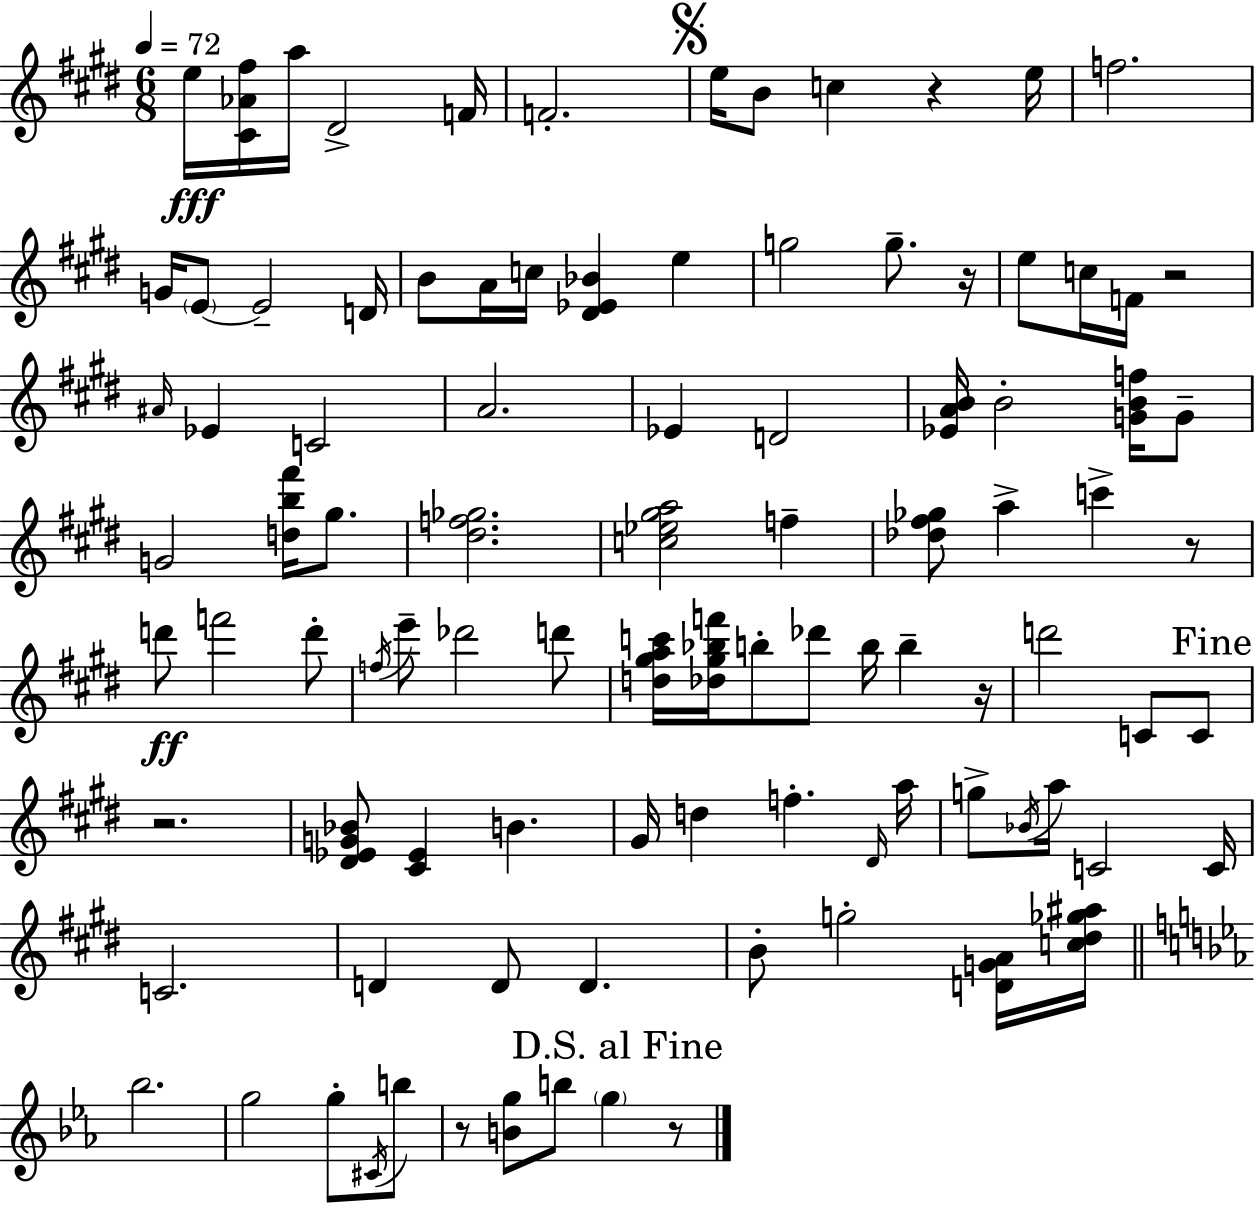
X:1
T:
M:6/8
L:1/8
Q:1/4=72
K:E
!fff!e/2 [C_Af]/2 =a/2 !accent!D4 =F/2 | .=F6 !segno!| e/2 B =c2 z2 e/2 | =f6 |
=G/2 E- !tenuto!E4 =D/2 | B A/2 =c/2 [D_E_B]2 =e2 | =g4 !tenuto!=g3/2 z/2 | e =c/2 =F/2 z4 |
{^A/2} _E2 =C4 | A6 | _E2 =D4 | [_EAB]/2 .B4 [=GB=f]/2 !tenuto!=G |
=G4 [=dbf']/2 ^g3/2 | [d=f_g]6 | [=c_ega]4 !tenuto!=f2 | [_df_g] !accent!a2 !accent!=c'2 z |
!ff!=d' =f'4 .=d' | {/=f/2} !tenuto!e' _d'4 =d' | [=dga=c']/2 [_dg_b=f']/2 .=b _d' =b/2 !tenuto!=b2 z/2 | =d'4 =C =C "^Fine"|
z6 | [D_E=G_B] [C_E]2 =B3 | G/2 =d2 .=f3 {^D/2} a/2 | !accent!=g {/_B/2} a/2 =C4 =C/2 |
=C6 | =D2 =D =D3 | .B .=g4 [=D=GA]/2 [=c^d_g^a]/2 ||
K:Cm
b6 | g4 .g {/^C/2} =b | z [=Bg] =b g2 z "^D.S. al Fine"|]